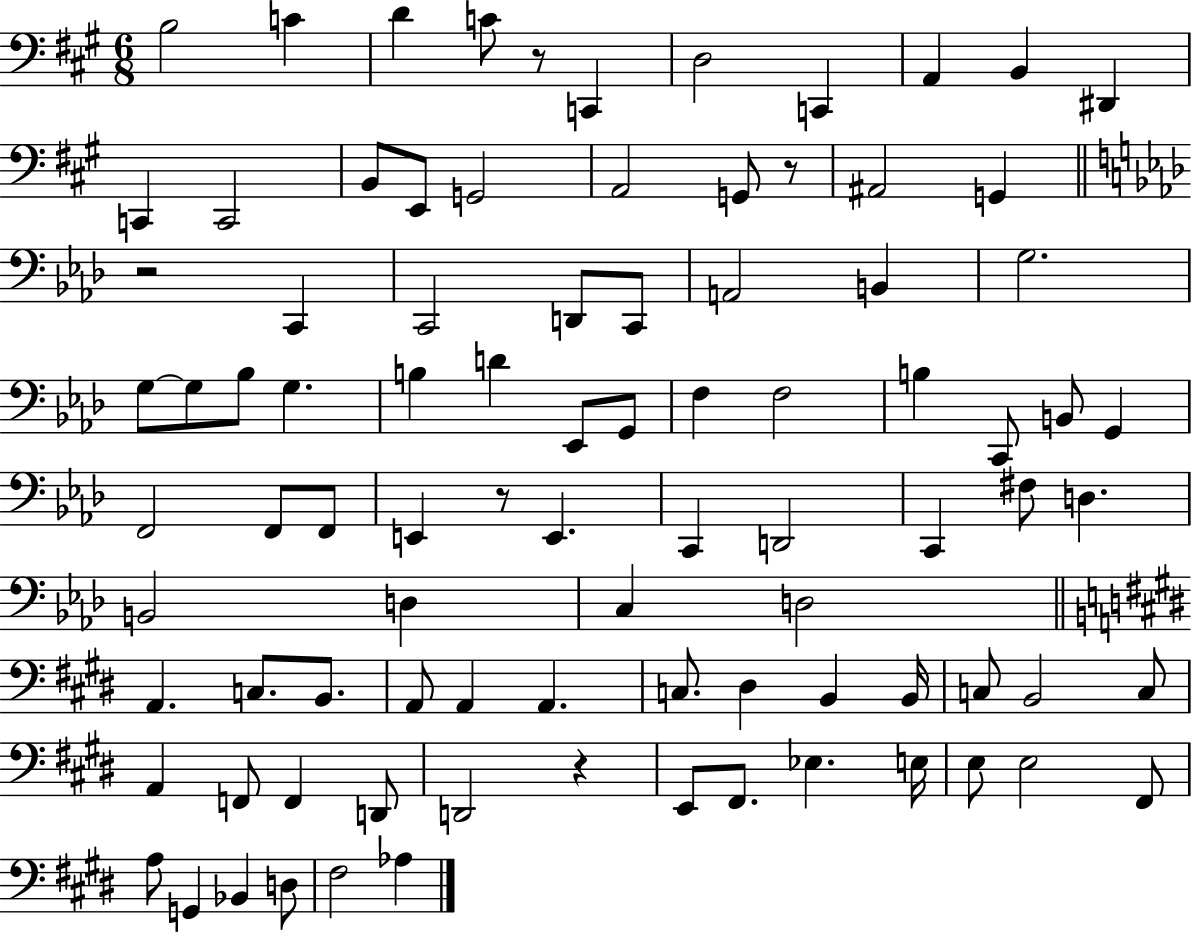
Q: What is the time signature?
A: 6/8